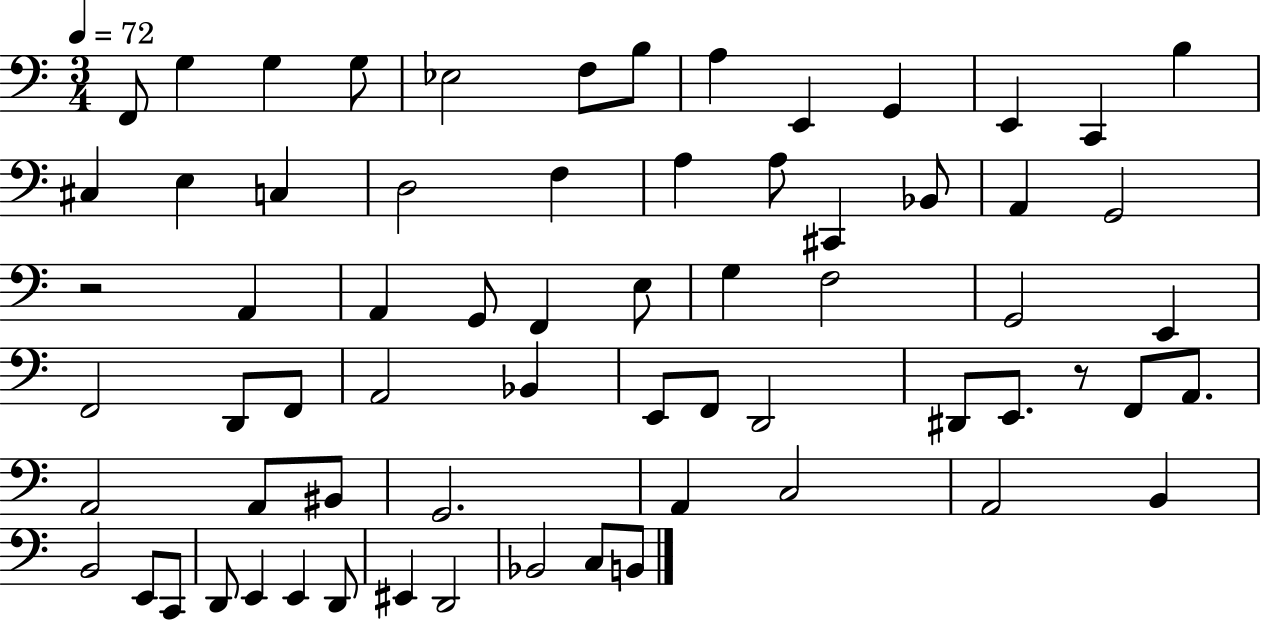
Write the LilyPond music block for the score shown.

{
  \clef bass
  \numericTimeSignature
  \time 3/4
  \key c \major
  \tempo 4 = 72
  f,8 g4 g4 g8 | ees2 f8 b8 | a4 e,4 g,4 | e,4 c,4 b4 | \break cis4 e4 c4 | d2 f4 | a4 a8 cis,4 bes,8 | a,4 g,2 | \break r2 a,4 | a,4 g,8 f,4 e8 | g4 f2 | g,2 e,4 | \break f,2 d,8 f,8 | a,2 bes,4 | e,8 f,8 d,2 | dis,8 e,8. r8 f,8 a,8. | \break a,2 a,8 bis,8 | g,2. | a,4 c2 | a,2 b,4 | \break b,2 e,8 c,8 | d,8 e,4 e,4 d,8 | eis,4 d,2 | bes,2 c8 b,8 | \break \bar "|."
}